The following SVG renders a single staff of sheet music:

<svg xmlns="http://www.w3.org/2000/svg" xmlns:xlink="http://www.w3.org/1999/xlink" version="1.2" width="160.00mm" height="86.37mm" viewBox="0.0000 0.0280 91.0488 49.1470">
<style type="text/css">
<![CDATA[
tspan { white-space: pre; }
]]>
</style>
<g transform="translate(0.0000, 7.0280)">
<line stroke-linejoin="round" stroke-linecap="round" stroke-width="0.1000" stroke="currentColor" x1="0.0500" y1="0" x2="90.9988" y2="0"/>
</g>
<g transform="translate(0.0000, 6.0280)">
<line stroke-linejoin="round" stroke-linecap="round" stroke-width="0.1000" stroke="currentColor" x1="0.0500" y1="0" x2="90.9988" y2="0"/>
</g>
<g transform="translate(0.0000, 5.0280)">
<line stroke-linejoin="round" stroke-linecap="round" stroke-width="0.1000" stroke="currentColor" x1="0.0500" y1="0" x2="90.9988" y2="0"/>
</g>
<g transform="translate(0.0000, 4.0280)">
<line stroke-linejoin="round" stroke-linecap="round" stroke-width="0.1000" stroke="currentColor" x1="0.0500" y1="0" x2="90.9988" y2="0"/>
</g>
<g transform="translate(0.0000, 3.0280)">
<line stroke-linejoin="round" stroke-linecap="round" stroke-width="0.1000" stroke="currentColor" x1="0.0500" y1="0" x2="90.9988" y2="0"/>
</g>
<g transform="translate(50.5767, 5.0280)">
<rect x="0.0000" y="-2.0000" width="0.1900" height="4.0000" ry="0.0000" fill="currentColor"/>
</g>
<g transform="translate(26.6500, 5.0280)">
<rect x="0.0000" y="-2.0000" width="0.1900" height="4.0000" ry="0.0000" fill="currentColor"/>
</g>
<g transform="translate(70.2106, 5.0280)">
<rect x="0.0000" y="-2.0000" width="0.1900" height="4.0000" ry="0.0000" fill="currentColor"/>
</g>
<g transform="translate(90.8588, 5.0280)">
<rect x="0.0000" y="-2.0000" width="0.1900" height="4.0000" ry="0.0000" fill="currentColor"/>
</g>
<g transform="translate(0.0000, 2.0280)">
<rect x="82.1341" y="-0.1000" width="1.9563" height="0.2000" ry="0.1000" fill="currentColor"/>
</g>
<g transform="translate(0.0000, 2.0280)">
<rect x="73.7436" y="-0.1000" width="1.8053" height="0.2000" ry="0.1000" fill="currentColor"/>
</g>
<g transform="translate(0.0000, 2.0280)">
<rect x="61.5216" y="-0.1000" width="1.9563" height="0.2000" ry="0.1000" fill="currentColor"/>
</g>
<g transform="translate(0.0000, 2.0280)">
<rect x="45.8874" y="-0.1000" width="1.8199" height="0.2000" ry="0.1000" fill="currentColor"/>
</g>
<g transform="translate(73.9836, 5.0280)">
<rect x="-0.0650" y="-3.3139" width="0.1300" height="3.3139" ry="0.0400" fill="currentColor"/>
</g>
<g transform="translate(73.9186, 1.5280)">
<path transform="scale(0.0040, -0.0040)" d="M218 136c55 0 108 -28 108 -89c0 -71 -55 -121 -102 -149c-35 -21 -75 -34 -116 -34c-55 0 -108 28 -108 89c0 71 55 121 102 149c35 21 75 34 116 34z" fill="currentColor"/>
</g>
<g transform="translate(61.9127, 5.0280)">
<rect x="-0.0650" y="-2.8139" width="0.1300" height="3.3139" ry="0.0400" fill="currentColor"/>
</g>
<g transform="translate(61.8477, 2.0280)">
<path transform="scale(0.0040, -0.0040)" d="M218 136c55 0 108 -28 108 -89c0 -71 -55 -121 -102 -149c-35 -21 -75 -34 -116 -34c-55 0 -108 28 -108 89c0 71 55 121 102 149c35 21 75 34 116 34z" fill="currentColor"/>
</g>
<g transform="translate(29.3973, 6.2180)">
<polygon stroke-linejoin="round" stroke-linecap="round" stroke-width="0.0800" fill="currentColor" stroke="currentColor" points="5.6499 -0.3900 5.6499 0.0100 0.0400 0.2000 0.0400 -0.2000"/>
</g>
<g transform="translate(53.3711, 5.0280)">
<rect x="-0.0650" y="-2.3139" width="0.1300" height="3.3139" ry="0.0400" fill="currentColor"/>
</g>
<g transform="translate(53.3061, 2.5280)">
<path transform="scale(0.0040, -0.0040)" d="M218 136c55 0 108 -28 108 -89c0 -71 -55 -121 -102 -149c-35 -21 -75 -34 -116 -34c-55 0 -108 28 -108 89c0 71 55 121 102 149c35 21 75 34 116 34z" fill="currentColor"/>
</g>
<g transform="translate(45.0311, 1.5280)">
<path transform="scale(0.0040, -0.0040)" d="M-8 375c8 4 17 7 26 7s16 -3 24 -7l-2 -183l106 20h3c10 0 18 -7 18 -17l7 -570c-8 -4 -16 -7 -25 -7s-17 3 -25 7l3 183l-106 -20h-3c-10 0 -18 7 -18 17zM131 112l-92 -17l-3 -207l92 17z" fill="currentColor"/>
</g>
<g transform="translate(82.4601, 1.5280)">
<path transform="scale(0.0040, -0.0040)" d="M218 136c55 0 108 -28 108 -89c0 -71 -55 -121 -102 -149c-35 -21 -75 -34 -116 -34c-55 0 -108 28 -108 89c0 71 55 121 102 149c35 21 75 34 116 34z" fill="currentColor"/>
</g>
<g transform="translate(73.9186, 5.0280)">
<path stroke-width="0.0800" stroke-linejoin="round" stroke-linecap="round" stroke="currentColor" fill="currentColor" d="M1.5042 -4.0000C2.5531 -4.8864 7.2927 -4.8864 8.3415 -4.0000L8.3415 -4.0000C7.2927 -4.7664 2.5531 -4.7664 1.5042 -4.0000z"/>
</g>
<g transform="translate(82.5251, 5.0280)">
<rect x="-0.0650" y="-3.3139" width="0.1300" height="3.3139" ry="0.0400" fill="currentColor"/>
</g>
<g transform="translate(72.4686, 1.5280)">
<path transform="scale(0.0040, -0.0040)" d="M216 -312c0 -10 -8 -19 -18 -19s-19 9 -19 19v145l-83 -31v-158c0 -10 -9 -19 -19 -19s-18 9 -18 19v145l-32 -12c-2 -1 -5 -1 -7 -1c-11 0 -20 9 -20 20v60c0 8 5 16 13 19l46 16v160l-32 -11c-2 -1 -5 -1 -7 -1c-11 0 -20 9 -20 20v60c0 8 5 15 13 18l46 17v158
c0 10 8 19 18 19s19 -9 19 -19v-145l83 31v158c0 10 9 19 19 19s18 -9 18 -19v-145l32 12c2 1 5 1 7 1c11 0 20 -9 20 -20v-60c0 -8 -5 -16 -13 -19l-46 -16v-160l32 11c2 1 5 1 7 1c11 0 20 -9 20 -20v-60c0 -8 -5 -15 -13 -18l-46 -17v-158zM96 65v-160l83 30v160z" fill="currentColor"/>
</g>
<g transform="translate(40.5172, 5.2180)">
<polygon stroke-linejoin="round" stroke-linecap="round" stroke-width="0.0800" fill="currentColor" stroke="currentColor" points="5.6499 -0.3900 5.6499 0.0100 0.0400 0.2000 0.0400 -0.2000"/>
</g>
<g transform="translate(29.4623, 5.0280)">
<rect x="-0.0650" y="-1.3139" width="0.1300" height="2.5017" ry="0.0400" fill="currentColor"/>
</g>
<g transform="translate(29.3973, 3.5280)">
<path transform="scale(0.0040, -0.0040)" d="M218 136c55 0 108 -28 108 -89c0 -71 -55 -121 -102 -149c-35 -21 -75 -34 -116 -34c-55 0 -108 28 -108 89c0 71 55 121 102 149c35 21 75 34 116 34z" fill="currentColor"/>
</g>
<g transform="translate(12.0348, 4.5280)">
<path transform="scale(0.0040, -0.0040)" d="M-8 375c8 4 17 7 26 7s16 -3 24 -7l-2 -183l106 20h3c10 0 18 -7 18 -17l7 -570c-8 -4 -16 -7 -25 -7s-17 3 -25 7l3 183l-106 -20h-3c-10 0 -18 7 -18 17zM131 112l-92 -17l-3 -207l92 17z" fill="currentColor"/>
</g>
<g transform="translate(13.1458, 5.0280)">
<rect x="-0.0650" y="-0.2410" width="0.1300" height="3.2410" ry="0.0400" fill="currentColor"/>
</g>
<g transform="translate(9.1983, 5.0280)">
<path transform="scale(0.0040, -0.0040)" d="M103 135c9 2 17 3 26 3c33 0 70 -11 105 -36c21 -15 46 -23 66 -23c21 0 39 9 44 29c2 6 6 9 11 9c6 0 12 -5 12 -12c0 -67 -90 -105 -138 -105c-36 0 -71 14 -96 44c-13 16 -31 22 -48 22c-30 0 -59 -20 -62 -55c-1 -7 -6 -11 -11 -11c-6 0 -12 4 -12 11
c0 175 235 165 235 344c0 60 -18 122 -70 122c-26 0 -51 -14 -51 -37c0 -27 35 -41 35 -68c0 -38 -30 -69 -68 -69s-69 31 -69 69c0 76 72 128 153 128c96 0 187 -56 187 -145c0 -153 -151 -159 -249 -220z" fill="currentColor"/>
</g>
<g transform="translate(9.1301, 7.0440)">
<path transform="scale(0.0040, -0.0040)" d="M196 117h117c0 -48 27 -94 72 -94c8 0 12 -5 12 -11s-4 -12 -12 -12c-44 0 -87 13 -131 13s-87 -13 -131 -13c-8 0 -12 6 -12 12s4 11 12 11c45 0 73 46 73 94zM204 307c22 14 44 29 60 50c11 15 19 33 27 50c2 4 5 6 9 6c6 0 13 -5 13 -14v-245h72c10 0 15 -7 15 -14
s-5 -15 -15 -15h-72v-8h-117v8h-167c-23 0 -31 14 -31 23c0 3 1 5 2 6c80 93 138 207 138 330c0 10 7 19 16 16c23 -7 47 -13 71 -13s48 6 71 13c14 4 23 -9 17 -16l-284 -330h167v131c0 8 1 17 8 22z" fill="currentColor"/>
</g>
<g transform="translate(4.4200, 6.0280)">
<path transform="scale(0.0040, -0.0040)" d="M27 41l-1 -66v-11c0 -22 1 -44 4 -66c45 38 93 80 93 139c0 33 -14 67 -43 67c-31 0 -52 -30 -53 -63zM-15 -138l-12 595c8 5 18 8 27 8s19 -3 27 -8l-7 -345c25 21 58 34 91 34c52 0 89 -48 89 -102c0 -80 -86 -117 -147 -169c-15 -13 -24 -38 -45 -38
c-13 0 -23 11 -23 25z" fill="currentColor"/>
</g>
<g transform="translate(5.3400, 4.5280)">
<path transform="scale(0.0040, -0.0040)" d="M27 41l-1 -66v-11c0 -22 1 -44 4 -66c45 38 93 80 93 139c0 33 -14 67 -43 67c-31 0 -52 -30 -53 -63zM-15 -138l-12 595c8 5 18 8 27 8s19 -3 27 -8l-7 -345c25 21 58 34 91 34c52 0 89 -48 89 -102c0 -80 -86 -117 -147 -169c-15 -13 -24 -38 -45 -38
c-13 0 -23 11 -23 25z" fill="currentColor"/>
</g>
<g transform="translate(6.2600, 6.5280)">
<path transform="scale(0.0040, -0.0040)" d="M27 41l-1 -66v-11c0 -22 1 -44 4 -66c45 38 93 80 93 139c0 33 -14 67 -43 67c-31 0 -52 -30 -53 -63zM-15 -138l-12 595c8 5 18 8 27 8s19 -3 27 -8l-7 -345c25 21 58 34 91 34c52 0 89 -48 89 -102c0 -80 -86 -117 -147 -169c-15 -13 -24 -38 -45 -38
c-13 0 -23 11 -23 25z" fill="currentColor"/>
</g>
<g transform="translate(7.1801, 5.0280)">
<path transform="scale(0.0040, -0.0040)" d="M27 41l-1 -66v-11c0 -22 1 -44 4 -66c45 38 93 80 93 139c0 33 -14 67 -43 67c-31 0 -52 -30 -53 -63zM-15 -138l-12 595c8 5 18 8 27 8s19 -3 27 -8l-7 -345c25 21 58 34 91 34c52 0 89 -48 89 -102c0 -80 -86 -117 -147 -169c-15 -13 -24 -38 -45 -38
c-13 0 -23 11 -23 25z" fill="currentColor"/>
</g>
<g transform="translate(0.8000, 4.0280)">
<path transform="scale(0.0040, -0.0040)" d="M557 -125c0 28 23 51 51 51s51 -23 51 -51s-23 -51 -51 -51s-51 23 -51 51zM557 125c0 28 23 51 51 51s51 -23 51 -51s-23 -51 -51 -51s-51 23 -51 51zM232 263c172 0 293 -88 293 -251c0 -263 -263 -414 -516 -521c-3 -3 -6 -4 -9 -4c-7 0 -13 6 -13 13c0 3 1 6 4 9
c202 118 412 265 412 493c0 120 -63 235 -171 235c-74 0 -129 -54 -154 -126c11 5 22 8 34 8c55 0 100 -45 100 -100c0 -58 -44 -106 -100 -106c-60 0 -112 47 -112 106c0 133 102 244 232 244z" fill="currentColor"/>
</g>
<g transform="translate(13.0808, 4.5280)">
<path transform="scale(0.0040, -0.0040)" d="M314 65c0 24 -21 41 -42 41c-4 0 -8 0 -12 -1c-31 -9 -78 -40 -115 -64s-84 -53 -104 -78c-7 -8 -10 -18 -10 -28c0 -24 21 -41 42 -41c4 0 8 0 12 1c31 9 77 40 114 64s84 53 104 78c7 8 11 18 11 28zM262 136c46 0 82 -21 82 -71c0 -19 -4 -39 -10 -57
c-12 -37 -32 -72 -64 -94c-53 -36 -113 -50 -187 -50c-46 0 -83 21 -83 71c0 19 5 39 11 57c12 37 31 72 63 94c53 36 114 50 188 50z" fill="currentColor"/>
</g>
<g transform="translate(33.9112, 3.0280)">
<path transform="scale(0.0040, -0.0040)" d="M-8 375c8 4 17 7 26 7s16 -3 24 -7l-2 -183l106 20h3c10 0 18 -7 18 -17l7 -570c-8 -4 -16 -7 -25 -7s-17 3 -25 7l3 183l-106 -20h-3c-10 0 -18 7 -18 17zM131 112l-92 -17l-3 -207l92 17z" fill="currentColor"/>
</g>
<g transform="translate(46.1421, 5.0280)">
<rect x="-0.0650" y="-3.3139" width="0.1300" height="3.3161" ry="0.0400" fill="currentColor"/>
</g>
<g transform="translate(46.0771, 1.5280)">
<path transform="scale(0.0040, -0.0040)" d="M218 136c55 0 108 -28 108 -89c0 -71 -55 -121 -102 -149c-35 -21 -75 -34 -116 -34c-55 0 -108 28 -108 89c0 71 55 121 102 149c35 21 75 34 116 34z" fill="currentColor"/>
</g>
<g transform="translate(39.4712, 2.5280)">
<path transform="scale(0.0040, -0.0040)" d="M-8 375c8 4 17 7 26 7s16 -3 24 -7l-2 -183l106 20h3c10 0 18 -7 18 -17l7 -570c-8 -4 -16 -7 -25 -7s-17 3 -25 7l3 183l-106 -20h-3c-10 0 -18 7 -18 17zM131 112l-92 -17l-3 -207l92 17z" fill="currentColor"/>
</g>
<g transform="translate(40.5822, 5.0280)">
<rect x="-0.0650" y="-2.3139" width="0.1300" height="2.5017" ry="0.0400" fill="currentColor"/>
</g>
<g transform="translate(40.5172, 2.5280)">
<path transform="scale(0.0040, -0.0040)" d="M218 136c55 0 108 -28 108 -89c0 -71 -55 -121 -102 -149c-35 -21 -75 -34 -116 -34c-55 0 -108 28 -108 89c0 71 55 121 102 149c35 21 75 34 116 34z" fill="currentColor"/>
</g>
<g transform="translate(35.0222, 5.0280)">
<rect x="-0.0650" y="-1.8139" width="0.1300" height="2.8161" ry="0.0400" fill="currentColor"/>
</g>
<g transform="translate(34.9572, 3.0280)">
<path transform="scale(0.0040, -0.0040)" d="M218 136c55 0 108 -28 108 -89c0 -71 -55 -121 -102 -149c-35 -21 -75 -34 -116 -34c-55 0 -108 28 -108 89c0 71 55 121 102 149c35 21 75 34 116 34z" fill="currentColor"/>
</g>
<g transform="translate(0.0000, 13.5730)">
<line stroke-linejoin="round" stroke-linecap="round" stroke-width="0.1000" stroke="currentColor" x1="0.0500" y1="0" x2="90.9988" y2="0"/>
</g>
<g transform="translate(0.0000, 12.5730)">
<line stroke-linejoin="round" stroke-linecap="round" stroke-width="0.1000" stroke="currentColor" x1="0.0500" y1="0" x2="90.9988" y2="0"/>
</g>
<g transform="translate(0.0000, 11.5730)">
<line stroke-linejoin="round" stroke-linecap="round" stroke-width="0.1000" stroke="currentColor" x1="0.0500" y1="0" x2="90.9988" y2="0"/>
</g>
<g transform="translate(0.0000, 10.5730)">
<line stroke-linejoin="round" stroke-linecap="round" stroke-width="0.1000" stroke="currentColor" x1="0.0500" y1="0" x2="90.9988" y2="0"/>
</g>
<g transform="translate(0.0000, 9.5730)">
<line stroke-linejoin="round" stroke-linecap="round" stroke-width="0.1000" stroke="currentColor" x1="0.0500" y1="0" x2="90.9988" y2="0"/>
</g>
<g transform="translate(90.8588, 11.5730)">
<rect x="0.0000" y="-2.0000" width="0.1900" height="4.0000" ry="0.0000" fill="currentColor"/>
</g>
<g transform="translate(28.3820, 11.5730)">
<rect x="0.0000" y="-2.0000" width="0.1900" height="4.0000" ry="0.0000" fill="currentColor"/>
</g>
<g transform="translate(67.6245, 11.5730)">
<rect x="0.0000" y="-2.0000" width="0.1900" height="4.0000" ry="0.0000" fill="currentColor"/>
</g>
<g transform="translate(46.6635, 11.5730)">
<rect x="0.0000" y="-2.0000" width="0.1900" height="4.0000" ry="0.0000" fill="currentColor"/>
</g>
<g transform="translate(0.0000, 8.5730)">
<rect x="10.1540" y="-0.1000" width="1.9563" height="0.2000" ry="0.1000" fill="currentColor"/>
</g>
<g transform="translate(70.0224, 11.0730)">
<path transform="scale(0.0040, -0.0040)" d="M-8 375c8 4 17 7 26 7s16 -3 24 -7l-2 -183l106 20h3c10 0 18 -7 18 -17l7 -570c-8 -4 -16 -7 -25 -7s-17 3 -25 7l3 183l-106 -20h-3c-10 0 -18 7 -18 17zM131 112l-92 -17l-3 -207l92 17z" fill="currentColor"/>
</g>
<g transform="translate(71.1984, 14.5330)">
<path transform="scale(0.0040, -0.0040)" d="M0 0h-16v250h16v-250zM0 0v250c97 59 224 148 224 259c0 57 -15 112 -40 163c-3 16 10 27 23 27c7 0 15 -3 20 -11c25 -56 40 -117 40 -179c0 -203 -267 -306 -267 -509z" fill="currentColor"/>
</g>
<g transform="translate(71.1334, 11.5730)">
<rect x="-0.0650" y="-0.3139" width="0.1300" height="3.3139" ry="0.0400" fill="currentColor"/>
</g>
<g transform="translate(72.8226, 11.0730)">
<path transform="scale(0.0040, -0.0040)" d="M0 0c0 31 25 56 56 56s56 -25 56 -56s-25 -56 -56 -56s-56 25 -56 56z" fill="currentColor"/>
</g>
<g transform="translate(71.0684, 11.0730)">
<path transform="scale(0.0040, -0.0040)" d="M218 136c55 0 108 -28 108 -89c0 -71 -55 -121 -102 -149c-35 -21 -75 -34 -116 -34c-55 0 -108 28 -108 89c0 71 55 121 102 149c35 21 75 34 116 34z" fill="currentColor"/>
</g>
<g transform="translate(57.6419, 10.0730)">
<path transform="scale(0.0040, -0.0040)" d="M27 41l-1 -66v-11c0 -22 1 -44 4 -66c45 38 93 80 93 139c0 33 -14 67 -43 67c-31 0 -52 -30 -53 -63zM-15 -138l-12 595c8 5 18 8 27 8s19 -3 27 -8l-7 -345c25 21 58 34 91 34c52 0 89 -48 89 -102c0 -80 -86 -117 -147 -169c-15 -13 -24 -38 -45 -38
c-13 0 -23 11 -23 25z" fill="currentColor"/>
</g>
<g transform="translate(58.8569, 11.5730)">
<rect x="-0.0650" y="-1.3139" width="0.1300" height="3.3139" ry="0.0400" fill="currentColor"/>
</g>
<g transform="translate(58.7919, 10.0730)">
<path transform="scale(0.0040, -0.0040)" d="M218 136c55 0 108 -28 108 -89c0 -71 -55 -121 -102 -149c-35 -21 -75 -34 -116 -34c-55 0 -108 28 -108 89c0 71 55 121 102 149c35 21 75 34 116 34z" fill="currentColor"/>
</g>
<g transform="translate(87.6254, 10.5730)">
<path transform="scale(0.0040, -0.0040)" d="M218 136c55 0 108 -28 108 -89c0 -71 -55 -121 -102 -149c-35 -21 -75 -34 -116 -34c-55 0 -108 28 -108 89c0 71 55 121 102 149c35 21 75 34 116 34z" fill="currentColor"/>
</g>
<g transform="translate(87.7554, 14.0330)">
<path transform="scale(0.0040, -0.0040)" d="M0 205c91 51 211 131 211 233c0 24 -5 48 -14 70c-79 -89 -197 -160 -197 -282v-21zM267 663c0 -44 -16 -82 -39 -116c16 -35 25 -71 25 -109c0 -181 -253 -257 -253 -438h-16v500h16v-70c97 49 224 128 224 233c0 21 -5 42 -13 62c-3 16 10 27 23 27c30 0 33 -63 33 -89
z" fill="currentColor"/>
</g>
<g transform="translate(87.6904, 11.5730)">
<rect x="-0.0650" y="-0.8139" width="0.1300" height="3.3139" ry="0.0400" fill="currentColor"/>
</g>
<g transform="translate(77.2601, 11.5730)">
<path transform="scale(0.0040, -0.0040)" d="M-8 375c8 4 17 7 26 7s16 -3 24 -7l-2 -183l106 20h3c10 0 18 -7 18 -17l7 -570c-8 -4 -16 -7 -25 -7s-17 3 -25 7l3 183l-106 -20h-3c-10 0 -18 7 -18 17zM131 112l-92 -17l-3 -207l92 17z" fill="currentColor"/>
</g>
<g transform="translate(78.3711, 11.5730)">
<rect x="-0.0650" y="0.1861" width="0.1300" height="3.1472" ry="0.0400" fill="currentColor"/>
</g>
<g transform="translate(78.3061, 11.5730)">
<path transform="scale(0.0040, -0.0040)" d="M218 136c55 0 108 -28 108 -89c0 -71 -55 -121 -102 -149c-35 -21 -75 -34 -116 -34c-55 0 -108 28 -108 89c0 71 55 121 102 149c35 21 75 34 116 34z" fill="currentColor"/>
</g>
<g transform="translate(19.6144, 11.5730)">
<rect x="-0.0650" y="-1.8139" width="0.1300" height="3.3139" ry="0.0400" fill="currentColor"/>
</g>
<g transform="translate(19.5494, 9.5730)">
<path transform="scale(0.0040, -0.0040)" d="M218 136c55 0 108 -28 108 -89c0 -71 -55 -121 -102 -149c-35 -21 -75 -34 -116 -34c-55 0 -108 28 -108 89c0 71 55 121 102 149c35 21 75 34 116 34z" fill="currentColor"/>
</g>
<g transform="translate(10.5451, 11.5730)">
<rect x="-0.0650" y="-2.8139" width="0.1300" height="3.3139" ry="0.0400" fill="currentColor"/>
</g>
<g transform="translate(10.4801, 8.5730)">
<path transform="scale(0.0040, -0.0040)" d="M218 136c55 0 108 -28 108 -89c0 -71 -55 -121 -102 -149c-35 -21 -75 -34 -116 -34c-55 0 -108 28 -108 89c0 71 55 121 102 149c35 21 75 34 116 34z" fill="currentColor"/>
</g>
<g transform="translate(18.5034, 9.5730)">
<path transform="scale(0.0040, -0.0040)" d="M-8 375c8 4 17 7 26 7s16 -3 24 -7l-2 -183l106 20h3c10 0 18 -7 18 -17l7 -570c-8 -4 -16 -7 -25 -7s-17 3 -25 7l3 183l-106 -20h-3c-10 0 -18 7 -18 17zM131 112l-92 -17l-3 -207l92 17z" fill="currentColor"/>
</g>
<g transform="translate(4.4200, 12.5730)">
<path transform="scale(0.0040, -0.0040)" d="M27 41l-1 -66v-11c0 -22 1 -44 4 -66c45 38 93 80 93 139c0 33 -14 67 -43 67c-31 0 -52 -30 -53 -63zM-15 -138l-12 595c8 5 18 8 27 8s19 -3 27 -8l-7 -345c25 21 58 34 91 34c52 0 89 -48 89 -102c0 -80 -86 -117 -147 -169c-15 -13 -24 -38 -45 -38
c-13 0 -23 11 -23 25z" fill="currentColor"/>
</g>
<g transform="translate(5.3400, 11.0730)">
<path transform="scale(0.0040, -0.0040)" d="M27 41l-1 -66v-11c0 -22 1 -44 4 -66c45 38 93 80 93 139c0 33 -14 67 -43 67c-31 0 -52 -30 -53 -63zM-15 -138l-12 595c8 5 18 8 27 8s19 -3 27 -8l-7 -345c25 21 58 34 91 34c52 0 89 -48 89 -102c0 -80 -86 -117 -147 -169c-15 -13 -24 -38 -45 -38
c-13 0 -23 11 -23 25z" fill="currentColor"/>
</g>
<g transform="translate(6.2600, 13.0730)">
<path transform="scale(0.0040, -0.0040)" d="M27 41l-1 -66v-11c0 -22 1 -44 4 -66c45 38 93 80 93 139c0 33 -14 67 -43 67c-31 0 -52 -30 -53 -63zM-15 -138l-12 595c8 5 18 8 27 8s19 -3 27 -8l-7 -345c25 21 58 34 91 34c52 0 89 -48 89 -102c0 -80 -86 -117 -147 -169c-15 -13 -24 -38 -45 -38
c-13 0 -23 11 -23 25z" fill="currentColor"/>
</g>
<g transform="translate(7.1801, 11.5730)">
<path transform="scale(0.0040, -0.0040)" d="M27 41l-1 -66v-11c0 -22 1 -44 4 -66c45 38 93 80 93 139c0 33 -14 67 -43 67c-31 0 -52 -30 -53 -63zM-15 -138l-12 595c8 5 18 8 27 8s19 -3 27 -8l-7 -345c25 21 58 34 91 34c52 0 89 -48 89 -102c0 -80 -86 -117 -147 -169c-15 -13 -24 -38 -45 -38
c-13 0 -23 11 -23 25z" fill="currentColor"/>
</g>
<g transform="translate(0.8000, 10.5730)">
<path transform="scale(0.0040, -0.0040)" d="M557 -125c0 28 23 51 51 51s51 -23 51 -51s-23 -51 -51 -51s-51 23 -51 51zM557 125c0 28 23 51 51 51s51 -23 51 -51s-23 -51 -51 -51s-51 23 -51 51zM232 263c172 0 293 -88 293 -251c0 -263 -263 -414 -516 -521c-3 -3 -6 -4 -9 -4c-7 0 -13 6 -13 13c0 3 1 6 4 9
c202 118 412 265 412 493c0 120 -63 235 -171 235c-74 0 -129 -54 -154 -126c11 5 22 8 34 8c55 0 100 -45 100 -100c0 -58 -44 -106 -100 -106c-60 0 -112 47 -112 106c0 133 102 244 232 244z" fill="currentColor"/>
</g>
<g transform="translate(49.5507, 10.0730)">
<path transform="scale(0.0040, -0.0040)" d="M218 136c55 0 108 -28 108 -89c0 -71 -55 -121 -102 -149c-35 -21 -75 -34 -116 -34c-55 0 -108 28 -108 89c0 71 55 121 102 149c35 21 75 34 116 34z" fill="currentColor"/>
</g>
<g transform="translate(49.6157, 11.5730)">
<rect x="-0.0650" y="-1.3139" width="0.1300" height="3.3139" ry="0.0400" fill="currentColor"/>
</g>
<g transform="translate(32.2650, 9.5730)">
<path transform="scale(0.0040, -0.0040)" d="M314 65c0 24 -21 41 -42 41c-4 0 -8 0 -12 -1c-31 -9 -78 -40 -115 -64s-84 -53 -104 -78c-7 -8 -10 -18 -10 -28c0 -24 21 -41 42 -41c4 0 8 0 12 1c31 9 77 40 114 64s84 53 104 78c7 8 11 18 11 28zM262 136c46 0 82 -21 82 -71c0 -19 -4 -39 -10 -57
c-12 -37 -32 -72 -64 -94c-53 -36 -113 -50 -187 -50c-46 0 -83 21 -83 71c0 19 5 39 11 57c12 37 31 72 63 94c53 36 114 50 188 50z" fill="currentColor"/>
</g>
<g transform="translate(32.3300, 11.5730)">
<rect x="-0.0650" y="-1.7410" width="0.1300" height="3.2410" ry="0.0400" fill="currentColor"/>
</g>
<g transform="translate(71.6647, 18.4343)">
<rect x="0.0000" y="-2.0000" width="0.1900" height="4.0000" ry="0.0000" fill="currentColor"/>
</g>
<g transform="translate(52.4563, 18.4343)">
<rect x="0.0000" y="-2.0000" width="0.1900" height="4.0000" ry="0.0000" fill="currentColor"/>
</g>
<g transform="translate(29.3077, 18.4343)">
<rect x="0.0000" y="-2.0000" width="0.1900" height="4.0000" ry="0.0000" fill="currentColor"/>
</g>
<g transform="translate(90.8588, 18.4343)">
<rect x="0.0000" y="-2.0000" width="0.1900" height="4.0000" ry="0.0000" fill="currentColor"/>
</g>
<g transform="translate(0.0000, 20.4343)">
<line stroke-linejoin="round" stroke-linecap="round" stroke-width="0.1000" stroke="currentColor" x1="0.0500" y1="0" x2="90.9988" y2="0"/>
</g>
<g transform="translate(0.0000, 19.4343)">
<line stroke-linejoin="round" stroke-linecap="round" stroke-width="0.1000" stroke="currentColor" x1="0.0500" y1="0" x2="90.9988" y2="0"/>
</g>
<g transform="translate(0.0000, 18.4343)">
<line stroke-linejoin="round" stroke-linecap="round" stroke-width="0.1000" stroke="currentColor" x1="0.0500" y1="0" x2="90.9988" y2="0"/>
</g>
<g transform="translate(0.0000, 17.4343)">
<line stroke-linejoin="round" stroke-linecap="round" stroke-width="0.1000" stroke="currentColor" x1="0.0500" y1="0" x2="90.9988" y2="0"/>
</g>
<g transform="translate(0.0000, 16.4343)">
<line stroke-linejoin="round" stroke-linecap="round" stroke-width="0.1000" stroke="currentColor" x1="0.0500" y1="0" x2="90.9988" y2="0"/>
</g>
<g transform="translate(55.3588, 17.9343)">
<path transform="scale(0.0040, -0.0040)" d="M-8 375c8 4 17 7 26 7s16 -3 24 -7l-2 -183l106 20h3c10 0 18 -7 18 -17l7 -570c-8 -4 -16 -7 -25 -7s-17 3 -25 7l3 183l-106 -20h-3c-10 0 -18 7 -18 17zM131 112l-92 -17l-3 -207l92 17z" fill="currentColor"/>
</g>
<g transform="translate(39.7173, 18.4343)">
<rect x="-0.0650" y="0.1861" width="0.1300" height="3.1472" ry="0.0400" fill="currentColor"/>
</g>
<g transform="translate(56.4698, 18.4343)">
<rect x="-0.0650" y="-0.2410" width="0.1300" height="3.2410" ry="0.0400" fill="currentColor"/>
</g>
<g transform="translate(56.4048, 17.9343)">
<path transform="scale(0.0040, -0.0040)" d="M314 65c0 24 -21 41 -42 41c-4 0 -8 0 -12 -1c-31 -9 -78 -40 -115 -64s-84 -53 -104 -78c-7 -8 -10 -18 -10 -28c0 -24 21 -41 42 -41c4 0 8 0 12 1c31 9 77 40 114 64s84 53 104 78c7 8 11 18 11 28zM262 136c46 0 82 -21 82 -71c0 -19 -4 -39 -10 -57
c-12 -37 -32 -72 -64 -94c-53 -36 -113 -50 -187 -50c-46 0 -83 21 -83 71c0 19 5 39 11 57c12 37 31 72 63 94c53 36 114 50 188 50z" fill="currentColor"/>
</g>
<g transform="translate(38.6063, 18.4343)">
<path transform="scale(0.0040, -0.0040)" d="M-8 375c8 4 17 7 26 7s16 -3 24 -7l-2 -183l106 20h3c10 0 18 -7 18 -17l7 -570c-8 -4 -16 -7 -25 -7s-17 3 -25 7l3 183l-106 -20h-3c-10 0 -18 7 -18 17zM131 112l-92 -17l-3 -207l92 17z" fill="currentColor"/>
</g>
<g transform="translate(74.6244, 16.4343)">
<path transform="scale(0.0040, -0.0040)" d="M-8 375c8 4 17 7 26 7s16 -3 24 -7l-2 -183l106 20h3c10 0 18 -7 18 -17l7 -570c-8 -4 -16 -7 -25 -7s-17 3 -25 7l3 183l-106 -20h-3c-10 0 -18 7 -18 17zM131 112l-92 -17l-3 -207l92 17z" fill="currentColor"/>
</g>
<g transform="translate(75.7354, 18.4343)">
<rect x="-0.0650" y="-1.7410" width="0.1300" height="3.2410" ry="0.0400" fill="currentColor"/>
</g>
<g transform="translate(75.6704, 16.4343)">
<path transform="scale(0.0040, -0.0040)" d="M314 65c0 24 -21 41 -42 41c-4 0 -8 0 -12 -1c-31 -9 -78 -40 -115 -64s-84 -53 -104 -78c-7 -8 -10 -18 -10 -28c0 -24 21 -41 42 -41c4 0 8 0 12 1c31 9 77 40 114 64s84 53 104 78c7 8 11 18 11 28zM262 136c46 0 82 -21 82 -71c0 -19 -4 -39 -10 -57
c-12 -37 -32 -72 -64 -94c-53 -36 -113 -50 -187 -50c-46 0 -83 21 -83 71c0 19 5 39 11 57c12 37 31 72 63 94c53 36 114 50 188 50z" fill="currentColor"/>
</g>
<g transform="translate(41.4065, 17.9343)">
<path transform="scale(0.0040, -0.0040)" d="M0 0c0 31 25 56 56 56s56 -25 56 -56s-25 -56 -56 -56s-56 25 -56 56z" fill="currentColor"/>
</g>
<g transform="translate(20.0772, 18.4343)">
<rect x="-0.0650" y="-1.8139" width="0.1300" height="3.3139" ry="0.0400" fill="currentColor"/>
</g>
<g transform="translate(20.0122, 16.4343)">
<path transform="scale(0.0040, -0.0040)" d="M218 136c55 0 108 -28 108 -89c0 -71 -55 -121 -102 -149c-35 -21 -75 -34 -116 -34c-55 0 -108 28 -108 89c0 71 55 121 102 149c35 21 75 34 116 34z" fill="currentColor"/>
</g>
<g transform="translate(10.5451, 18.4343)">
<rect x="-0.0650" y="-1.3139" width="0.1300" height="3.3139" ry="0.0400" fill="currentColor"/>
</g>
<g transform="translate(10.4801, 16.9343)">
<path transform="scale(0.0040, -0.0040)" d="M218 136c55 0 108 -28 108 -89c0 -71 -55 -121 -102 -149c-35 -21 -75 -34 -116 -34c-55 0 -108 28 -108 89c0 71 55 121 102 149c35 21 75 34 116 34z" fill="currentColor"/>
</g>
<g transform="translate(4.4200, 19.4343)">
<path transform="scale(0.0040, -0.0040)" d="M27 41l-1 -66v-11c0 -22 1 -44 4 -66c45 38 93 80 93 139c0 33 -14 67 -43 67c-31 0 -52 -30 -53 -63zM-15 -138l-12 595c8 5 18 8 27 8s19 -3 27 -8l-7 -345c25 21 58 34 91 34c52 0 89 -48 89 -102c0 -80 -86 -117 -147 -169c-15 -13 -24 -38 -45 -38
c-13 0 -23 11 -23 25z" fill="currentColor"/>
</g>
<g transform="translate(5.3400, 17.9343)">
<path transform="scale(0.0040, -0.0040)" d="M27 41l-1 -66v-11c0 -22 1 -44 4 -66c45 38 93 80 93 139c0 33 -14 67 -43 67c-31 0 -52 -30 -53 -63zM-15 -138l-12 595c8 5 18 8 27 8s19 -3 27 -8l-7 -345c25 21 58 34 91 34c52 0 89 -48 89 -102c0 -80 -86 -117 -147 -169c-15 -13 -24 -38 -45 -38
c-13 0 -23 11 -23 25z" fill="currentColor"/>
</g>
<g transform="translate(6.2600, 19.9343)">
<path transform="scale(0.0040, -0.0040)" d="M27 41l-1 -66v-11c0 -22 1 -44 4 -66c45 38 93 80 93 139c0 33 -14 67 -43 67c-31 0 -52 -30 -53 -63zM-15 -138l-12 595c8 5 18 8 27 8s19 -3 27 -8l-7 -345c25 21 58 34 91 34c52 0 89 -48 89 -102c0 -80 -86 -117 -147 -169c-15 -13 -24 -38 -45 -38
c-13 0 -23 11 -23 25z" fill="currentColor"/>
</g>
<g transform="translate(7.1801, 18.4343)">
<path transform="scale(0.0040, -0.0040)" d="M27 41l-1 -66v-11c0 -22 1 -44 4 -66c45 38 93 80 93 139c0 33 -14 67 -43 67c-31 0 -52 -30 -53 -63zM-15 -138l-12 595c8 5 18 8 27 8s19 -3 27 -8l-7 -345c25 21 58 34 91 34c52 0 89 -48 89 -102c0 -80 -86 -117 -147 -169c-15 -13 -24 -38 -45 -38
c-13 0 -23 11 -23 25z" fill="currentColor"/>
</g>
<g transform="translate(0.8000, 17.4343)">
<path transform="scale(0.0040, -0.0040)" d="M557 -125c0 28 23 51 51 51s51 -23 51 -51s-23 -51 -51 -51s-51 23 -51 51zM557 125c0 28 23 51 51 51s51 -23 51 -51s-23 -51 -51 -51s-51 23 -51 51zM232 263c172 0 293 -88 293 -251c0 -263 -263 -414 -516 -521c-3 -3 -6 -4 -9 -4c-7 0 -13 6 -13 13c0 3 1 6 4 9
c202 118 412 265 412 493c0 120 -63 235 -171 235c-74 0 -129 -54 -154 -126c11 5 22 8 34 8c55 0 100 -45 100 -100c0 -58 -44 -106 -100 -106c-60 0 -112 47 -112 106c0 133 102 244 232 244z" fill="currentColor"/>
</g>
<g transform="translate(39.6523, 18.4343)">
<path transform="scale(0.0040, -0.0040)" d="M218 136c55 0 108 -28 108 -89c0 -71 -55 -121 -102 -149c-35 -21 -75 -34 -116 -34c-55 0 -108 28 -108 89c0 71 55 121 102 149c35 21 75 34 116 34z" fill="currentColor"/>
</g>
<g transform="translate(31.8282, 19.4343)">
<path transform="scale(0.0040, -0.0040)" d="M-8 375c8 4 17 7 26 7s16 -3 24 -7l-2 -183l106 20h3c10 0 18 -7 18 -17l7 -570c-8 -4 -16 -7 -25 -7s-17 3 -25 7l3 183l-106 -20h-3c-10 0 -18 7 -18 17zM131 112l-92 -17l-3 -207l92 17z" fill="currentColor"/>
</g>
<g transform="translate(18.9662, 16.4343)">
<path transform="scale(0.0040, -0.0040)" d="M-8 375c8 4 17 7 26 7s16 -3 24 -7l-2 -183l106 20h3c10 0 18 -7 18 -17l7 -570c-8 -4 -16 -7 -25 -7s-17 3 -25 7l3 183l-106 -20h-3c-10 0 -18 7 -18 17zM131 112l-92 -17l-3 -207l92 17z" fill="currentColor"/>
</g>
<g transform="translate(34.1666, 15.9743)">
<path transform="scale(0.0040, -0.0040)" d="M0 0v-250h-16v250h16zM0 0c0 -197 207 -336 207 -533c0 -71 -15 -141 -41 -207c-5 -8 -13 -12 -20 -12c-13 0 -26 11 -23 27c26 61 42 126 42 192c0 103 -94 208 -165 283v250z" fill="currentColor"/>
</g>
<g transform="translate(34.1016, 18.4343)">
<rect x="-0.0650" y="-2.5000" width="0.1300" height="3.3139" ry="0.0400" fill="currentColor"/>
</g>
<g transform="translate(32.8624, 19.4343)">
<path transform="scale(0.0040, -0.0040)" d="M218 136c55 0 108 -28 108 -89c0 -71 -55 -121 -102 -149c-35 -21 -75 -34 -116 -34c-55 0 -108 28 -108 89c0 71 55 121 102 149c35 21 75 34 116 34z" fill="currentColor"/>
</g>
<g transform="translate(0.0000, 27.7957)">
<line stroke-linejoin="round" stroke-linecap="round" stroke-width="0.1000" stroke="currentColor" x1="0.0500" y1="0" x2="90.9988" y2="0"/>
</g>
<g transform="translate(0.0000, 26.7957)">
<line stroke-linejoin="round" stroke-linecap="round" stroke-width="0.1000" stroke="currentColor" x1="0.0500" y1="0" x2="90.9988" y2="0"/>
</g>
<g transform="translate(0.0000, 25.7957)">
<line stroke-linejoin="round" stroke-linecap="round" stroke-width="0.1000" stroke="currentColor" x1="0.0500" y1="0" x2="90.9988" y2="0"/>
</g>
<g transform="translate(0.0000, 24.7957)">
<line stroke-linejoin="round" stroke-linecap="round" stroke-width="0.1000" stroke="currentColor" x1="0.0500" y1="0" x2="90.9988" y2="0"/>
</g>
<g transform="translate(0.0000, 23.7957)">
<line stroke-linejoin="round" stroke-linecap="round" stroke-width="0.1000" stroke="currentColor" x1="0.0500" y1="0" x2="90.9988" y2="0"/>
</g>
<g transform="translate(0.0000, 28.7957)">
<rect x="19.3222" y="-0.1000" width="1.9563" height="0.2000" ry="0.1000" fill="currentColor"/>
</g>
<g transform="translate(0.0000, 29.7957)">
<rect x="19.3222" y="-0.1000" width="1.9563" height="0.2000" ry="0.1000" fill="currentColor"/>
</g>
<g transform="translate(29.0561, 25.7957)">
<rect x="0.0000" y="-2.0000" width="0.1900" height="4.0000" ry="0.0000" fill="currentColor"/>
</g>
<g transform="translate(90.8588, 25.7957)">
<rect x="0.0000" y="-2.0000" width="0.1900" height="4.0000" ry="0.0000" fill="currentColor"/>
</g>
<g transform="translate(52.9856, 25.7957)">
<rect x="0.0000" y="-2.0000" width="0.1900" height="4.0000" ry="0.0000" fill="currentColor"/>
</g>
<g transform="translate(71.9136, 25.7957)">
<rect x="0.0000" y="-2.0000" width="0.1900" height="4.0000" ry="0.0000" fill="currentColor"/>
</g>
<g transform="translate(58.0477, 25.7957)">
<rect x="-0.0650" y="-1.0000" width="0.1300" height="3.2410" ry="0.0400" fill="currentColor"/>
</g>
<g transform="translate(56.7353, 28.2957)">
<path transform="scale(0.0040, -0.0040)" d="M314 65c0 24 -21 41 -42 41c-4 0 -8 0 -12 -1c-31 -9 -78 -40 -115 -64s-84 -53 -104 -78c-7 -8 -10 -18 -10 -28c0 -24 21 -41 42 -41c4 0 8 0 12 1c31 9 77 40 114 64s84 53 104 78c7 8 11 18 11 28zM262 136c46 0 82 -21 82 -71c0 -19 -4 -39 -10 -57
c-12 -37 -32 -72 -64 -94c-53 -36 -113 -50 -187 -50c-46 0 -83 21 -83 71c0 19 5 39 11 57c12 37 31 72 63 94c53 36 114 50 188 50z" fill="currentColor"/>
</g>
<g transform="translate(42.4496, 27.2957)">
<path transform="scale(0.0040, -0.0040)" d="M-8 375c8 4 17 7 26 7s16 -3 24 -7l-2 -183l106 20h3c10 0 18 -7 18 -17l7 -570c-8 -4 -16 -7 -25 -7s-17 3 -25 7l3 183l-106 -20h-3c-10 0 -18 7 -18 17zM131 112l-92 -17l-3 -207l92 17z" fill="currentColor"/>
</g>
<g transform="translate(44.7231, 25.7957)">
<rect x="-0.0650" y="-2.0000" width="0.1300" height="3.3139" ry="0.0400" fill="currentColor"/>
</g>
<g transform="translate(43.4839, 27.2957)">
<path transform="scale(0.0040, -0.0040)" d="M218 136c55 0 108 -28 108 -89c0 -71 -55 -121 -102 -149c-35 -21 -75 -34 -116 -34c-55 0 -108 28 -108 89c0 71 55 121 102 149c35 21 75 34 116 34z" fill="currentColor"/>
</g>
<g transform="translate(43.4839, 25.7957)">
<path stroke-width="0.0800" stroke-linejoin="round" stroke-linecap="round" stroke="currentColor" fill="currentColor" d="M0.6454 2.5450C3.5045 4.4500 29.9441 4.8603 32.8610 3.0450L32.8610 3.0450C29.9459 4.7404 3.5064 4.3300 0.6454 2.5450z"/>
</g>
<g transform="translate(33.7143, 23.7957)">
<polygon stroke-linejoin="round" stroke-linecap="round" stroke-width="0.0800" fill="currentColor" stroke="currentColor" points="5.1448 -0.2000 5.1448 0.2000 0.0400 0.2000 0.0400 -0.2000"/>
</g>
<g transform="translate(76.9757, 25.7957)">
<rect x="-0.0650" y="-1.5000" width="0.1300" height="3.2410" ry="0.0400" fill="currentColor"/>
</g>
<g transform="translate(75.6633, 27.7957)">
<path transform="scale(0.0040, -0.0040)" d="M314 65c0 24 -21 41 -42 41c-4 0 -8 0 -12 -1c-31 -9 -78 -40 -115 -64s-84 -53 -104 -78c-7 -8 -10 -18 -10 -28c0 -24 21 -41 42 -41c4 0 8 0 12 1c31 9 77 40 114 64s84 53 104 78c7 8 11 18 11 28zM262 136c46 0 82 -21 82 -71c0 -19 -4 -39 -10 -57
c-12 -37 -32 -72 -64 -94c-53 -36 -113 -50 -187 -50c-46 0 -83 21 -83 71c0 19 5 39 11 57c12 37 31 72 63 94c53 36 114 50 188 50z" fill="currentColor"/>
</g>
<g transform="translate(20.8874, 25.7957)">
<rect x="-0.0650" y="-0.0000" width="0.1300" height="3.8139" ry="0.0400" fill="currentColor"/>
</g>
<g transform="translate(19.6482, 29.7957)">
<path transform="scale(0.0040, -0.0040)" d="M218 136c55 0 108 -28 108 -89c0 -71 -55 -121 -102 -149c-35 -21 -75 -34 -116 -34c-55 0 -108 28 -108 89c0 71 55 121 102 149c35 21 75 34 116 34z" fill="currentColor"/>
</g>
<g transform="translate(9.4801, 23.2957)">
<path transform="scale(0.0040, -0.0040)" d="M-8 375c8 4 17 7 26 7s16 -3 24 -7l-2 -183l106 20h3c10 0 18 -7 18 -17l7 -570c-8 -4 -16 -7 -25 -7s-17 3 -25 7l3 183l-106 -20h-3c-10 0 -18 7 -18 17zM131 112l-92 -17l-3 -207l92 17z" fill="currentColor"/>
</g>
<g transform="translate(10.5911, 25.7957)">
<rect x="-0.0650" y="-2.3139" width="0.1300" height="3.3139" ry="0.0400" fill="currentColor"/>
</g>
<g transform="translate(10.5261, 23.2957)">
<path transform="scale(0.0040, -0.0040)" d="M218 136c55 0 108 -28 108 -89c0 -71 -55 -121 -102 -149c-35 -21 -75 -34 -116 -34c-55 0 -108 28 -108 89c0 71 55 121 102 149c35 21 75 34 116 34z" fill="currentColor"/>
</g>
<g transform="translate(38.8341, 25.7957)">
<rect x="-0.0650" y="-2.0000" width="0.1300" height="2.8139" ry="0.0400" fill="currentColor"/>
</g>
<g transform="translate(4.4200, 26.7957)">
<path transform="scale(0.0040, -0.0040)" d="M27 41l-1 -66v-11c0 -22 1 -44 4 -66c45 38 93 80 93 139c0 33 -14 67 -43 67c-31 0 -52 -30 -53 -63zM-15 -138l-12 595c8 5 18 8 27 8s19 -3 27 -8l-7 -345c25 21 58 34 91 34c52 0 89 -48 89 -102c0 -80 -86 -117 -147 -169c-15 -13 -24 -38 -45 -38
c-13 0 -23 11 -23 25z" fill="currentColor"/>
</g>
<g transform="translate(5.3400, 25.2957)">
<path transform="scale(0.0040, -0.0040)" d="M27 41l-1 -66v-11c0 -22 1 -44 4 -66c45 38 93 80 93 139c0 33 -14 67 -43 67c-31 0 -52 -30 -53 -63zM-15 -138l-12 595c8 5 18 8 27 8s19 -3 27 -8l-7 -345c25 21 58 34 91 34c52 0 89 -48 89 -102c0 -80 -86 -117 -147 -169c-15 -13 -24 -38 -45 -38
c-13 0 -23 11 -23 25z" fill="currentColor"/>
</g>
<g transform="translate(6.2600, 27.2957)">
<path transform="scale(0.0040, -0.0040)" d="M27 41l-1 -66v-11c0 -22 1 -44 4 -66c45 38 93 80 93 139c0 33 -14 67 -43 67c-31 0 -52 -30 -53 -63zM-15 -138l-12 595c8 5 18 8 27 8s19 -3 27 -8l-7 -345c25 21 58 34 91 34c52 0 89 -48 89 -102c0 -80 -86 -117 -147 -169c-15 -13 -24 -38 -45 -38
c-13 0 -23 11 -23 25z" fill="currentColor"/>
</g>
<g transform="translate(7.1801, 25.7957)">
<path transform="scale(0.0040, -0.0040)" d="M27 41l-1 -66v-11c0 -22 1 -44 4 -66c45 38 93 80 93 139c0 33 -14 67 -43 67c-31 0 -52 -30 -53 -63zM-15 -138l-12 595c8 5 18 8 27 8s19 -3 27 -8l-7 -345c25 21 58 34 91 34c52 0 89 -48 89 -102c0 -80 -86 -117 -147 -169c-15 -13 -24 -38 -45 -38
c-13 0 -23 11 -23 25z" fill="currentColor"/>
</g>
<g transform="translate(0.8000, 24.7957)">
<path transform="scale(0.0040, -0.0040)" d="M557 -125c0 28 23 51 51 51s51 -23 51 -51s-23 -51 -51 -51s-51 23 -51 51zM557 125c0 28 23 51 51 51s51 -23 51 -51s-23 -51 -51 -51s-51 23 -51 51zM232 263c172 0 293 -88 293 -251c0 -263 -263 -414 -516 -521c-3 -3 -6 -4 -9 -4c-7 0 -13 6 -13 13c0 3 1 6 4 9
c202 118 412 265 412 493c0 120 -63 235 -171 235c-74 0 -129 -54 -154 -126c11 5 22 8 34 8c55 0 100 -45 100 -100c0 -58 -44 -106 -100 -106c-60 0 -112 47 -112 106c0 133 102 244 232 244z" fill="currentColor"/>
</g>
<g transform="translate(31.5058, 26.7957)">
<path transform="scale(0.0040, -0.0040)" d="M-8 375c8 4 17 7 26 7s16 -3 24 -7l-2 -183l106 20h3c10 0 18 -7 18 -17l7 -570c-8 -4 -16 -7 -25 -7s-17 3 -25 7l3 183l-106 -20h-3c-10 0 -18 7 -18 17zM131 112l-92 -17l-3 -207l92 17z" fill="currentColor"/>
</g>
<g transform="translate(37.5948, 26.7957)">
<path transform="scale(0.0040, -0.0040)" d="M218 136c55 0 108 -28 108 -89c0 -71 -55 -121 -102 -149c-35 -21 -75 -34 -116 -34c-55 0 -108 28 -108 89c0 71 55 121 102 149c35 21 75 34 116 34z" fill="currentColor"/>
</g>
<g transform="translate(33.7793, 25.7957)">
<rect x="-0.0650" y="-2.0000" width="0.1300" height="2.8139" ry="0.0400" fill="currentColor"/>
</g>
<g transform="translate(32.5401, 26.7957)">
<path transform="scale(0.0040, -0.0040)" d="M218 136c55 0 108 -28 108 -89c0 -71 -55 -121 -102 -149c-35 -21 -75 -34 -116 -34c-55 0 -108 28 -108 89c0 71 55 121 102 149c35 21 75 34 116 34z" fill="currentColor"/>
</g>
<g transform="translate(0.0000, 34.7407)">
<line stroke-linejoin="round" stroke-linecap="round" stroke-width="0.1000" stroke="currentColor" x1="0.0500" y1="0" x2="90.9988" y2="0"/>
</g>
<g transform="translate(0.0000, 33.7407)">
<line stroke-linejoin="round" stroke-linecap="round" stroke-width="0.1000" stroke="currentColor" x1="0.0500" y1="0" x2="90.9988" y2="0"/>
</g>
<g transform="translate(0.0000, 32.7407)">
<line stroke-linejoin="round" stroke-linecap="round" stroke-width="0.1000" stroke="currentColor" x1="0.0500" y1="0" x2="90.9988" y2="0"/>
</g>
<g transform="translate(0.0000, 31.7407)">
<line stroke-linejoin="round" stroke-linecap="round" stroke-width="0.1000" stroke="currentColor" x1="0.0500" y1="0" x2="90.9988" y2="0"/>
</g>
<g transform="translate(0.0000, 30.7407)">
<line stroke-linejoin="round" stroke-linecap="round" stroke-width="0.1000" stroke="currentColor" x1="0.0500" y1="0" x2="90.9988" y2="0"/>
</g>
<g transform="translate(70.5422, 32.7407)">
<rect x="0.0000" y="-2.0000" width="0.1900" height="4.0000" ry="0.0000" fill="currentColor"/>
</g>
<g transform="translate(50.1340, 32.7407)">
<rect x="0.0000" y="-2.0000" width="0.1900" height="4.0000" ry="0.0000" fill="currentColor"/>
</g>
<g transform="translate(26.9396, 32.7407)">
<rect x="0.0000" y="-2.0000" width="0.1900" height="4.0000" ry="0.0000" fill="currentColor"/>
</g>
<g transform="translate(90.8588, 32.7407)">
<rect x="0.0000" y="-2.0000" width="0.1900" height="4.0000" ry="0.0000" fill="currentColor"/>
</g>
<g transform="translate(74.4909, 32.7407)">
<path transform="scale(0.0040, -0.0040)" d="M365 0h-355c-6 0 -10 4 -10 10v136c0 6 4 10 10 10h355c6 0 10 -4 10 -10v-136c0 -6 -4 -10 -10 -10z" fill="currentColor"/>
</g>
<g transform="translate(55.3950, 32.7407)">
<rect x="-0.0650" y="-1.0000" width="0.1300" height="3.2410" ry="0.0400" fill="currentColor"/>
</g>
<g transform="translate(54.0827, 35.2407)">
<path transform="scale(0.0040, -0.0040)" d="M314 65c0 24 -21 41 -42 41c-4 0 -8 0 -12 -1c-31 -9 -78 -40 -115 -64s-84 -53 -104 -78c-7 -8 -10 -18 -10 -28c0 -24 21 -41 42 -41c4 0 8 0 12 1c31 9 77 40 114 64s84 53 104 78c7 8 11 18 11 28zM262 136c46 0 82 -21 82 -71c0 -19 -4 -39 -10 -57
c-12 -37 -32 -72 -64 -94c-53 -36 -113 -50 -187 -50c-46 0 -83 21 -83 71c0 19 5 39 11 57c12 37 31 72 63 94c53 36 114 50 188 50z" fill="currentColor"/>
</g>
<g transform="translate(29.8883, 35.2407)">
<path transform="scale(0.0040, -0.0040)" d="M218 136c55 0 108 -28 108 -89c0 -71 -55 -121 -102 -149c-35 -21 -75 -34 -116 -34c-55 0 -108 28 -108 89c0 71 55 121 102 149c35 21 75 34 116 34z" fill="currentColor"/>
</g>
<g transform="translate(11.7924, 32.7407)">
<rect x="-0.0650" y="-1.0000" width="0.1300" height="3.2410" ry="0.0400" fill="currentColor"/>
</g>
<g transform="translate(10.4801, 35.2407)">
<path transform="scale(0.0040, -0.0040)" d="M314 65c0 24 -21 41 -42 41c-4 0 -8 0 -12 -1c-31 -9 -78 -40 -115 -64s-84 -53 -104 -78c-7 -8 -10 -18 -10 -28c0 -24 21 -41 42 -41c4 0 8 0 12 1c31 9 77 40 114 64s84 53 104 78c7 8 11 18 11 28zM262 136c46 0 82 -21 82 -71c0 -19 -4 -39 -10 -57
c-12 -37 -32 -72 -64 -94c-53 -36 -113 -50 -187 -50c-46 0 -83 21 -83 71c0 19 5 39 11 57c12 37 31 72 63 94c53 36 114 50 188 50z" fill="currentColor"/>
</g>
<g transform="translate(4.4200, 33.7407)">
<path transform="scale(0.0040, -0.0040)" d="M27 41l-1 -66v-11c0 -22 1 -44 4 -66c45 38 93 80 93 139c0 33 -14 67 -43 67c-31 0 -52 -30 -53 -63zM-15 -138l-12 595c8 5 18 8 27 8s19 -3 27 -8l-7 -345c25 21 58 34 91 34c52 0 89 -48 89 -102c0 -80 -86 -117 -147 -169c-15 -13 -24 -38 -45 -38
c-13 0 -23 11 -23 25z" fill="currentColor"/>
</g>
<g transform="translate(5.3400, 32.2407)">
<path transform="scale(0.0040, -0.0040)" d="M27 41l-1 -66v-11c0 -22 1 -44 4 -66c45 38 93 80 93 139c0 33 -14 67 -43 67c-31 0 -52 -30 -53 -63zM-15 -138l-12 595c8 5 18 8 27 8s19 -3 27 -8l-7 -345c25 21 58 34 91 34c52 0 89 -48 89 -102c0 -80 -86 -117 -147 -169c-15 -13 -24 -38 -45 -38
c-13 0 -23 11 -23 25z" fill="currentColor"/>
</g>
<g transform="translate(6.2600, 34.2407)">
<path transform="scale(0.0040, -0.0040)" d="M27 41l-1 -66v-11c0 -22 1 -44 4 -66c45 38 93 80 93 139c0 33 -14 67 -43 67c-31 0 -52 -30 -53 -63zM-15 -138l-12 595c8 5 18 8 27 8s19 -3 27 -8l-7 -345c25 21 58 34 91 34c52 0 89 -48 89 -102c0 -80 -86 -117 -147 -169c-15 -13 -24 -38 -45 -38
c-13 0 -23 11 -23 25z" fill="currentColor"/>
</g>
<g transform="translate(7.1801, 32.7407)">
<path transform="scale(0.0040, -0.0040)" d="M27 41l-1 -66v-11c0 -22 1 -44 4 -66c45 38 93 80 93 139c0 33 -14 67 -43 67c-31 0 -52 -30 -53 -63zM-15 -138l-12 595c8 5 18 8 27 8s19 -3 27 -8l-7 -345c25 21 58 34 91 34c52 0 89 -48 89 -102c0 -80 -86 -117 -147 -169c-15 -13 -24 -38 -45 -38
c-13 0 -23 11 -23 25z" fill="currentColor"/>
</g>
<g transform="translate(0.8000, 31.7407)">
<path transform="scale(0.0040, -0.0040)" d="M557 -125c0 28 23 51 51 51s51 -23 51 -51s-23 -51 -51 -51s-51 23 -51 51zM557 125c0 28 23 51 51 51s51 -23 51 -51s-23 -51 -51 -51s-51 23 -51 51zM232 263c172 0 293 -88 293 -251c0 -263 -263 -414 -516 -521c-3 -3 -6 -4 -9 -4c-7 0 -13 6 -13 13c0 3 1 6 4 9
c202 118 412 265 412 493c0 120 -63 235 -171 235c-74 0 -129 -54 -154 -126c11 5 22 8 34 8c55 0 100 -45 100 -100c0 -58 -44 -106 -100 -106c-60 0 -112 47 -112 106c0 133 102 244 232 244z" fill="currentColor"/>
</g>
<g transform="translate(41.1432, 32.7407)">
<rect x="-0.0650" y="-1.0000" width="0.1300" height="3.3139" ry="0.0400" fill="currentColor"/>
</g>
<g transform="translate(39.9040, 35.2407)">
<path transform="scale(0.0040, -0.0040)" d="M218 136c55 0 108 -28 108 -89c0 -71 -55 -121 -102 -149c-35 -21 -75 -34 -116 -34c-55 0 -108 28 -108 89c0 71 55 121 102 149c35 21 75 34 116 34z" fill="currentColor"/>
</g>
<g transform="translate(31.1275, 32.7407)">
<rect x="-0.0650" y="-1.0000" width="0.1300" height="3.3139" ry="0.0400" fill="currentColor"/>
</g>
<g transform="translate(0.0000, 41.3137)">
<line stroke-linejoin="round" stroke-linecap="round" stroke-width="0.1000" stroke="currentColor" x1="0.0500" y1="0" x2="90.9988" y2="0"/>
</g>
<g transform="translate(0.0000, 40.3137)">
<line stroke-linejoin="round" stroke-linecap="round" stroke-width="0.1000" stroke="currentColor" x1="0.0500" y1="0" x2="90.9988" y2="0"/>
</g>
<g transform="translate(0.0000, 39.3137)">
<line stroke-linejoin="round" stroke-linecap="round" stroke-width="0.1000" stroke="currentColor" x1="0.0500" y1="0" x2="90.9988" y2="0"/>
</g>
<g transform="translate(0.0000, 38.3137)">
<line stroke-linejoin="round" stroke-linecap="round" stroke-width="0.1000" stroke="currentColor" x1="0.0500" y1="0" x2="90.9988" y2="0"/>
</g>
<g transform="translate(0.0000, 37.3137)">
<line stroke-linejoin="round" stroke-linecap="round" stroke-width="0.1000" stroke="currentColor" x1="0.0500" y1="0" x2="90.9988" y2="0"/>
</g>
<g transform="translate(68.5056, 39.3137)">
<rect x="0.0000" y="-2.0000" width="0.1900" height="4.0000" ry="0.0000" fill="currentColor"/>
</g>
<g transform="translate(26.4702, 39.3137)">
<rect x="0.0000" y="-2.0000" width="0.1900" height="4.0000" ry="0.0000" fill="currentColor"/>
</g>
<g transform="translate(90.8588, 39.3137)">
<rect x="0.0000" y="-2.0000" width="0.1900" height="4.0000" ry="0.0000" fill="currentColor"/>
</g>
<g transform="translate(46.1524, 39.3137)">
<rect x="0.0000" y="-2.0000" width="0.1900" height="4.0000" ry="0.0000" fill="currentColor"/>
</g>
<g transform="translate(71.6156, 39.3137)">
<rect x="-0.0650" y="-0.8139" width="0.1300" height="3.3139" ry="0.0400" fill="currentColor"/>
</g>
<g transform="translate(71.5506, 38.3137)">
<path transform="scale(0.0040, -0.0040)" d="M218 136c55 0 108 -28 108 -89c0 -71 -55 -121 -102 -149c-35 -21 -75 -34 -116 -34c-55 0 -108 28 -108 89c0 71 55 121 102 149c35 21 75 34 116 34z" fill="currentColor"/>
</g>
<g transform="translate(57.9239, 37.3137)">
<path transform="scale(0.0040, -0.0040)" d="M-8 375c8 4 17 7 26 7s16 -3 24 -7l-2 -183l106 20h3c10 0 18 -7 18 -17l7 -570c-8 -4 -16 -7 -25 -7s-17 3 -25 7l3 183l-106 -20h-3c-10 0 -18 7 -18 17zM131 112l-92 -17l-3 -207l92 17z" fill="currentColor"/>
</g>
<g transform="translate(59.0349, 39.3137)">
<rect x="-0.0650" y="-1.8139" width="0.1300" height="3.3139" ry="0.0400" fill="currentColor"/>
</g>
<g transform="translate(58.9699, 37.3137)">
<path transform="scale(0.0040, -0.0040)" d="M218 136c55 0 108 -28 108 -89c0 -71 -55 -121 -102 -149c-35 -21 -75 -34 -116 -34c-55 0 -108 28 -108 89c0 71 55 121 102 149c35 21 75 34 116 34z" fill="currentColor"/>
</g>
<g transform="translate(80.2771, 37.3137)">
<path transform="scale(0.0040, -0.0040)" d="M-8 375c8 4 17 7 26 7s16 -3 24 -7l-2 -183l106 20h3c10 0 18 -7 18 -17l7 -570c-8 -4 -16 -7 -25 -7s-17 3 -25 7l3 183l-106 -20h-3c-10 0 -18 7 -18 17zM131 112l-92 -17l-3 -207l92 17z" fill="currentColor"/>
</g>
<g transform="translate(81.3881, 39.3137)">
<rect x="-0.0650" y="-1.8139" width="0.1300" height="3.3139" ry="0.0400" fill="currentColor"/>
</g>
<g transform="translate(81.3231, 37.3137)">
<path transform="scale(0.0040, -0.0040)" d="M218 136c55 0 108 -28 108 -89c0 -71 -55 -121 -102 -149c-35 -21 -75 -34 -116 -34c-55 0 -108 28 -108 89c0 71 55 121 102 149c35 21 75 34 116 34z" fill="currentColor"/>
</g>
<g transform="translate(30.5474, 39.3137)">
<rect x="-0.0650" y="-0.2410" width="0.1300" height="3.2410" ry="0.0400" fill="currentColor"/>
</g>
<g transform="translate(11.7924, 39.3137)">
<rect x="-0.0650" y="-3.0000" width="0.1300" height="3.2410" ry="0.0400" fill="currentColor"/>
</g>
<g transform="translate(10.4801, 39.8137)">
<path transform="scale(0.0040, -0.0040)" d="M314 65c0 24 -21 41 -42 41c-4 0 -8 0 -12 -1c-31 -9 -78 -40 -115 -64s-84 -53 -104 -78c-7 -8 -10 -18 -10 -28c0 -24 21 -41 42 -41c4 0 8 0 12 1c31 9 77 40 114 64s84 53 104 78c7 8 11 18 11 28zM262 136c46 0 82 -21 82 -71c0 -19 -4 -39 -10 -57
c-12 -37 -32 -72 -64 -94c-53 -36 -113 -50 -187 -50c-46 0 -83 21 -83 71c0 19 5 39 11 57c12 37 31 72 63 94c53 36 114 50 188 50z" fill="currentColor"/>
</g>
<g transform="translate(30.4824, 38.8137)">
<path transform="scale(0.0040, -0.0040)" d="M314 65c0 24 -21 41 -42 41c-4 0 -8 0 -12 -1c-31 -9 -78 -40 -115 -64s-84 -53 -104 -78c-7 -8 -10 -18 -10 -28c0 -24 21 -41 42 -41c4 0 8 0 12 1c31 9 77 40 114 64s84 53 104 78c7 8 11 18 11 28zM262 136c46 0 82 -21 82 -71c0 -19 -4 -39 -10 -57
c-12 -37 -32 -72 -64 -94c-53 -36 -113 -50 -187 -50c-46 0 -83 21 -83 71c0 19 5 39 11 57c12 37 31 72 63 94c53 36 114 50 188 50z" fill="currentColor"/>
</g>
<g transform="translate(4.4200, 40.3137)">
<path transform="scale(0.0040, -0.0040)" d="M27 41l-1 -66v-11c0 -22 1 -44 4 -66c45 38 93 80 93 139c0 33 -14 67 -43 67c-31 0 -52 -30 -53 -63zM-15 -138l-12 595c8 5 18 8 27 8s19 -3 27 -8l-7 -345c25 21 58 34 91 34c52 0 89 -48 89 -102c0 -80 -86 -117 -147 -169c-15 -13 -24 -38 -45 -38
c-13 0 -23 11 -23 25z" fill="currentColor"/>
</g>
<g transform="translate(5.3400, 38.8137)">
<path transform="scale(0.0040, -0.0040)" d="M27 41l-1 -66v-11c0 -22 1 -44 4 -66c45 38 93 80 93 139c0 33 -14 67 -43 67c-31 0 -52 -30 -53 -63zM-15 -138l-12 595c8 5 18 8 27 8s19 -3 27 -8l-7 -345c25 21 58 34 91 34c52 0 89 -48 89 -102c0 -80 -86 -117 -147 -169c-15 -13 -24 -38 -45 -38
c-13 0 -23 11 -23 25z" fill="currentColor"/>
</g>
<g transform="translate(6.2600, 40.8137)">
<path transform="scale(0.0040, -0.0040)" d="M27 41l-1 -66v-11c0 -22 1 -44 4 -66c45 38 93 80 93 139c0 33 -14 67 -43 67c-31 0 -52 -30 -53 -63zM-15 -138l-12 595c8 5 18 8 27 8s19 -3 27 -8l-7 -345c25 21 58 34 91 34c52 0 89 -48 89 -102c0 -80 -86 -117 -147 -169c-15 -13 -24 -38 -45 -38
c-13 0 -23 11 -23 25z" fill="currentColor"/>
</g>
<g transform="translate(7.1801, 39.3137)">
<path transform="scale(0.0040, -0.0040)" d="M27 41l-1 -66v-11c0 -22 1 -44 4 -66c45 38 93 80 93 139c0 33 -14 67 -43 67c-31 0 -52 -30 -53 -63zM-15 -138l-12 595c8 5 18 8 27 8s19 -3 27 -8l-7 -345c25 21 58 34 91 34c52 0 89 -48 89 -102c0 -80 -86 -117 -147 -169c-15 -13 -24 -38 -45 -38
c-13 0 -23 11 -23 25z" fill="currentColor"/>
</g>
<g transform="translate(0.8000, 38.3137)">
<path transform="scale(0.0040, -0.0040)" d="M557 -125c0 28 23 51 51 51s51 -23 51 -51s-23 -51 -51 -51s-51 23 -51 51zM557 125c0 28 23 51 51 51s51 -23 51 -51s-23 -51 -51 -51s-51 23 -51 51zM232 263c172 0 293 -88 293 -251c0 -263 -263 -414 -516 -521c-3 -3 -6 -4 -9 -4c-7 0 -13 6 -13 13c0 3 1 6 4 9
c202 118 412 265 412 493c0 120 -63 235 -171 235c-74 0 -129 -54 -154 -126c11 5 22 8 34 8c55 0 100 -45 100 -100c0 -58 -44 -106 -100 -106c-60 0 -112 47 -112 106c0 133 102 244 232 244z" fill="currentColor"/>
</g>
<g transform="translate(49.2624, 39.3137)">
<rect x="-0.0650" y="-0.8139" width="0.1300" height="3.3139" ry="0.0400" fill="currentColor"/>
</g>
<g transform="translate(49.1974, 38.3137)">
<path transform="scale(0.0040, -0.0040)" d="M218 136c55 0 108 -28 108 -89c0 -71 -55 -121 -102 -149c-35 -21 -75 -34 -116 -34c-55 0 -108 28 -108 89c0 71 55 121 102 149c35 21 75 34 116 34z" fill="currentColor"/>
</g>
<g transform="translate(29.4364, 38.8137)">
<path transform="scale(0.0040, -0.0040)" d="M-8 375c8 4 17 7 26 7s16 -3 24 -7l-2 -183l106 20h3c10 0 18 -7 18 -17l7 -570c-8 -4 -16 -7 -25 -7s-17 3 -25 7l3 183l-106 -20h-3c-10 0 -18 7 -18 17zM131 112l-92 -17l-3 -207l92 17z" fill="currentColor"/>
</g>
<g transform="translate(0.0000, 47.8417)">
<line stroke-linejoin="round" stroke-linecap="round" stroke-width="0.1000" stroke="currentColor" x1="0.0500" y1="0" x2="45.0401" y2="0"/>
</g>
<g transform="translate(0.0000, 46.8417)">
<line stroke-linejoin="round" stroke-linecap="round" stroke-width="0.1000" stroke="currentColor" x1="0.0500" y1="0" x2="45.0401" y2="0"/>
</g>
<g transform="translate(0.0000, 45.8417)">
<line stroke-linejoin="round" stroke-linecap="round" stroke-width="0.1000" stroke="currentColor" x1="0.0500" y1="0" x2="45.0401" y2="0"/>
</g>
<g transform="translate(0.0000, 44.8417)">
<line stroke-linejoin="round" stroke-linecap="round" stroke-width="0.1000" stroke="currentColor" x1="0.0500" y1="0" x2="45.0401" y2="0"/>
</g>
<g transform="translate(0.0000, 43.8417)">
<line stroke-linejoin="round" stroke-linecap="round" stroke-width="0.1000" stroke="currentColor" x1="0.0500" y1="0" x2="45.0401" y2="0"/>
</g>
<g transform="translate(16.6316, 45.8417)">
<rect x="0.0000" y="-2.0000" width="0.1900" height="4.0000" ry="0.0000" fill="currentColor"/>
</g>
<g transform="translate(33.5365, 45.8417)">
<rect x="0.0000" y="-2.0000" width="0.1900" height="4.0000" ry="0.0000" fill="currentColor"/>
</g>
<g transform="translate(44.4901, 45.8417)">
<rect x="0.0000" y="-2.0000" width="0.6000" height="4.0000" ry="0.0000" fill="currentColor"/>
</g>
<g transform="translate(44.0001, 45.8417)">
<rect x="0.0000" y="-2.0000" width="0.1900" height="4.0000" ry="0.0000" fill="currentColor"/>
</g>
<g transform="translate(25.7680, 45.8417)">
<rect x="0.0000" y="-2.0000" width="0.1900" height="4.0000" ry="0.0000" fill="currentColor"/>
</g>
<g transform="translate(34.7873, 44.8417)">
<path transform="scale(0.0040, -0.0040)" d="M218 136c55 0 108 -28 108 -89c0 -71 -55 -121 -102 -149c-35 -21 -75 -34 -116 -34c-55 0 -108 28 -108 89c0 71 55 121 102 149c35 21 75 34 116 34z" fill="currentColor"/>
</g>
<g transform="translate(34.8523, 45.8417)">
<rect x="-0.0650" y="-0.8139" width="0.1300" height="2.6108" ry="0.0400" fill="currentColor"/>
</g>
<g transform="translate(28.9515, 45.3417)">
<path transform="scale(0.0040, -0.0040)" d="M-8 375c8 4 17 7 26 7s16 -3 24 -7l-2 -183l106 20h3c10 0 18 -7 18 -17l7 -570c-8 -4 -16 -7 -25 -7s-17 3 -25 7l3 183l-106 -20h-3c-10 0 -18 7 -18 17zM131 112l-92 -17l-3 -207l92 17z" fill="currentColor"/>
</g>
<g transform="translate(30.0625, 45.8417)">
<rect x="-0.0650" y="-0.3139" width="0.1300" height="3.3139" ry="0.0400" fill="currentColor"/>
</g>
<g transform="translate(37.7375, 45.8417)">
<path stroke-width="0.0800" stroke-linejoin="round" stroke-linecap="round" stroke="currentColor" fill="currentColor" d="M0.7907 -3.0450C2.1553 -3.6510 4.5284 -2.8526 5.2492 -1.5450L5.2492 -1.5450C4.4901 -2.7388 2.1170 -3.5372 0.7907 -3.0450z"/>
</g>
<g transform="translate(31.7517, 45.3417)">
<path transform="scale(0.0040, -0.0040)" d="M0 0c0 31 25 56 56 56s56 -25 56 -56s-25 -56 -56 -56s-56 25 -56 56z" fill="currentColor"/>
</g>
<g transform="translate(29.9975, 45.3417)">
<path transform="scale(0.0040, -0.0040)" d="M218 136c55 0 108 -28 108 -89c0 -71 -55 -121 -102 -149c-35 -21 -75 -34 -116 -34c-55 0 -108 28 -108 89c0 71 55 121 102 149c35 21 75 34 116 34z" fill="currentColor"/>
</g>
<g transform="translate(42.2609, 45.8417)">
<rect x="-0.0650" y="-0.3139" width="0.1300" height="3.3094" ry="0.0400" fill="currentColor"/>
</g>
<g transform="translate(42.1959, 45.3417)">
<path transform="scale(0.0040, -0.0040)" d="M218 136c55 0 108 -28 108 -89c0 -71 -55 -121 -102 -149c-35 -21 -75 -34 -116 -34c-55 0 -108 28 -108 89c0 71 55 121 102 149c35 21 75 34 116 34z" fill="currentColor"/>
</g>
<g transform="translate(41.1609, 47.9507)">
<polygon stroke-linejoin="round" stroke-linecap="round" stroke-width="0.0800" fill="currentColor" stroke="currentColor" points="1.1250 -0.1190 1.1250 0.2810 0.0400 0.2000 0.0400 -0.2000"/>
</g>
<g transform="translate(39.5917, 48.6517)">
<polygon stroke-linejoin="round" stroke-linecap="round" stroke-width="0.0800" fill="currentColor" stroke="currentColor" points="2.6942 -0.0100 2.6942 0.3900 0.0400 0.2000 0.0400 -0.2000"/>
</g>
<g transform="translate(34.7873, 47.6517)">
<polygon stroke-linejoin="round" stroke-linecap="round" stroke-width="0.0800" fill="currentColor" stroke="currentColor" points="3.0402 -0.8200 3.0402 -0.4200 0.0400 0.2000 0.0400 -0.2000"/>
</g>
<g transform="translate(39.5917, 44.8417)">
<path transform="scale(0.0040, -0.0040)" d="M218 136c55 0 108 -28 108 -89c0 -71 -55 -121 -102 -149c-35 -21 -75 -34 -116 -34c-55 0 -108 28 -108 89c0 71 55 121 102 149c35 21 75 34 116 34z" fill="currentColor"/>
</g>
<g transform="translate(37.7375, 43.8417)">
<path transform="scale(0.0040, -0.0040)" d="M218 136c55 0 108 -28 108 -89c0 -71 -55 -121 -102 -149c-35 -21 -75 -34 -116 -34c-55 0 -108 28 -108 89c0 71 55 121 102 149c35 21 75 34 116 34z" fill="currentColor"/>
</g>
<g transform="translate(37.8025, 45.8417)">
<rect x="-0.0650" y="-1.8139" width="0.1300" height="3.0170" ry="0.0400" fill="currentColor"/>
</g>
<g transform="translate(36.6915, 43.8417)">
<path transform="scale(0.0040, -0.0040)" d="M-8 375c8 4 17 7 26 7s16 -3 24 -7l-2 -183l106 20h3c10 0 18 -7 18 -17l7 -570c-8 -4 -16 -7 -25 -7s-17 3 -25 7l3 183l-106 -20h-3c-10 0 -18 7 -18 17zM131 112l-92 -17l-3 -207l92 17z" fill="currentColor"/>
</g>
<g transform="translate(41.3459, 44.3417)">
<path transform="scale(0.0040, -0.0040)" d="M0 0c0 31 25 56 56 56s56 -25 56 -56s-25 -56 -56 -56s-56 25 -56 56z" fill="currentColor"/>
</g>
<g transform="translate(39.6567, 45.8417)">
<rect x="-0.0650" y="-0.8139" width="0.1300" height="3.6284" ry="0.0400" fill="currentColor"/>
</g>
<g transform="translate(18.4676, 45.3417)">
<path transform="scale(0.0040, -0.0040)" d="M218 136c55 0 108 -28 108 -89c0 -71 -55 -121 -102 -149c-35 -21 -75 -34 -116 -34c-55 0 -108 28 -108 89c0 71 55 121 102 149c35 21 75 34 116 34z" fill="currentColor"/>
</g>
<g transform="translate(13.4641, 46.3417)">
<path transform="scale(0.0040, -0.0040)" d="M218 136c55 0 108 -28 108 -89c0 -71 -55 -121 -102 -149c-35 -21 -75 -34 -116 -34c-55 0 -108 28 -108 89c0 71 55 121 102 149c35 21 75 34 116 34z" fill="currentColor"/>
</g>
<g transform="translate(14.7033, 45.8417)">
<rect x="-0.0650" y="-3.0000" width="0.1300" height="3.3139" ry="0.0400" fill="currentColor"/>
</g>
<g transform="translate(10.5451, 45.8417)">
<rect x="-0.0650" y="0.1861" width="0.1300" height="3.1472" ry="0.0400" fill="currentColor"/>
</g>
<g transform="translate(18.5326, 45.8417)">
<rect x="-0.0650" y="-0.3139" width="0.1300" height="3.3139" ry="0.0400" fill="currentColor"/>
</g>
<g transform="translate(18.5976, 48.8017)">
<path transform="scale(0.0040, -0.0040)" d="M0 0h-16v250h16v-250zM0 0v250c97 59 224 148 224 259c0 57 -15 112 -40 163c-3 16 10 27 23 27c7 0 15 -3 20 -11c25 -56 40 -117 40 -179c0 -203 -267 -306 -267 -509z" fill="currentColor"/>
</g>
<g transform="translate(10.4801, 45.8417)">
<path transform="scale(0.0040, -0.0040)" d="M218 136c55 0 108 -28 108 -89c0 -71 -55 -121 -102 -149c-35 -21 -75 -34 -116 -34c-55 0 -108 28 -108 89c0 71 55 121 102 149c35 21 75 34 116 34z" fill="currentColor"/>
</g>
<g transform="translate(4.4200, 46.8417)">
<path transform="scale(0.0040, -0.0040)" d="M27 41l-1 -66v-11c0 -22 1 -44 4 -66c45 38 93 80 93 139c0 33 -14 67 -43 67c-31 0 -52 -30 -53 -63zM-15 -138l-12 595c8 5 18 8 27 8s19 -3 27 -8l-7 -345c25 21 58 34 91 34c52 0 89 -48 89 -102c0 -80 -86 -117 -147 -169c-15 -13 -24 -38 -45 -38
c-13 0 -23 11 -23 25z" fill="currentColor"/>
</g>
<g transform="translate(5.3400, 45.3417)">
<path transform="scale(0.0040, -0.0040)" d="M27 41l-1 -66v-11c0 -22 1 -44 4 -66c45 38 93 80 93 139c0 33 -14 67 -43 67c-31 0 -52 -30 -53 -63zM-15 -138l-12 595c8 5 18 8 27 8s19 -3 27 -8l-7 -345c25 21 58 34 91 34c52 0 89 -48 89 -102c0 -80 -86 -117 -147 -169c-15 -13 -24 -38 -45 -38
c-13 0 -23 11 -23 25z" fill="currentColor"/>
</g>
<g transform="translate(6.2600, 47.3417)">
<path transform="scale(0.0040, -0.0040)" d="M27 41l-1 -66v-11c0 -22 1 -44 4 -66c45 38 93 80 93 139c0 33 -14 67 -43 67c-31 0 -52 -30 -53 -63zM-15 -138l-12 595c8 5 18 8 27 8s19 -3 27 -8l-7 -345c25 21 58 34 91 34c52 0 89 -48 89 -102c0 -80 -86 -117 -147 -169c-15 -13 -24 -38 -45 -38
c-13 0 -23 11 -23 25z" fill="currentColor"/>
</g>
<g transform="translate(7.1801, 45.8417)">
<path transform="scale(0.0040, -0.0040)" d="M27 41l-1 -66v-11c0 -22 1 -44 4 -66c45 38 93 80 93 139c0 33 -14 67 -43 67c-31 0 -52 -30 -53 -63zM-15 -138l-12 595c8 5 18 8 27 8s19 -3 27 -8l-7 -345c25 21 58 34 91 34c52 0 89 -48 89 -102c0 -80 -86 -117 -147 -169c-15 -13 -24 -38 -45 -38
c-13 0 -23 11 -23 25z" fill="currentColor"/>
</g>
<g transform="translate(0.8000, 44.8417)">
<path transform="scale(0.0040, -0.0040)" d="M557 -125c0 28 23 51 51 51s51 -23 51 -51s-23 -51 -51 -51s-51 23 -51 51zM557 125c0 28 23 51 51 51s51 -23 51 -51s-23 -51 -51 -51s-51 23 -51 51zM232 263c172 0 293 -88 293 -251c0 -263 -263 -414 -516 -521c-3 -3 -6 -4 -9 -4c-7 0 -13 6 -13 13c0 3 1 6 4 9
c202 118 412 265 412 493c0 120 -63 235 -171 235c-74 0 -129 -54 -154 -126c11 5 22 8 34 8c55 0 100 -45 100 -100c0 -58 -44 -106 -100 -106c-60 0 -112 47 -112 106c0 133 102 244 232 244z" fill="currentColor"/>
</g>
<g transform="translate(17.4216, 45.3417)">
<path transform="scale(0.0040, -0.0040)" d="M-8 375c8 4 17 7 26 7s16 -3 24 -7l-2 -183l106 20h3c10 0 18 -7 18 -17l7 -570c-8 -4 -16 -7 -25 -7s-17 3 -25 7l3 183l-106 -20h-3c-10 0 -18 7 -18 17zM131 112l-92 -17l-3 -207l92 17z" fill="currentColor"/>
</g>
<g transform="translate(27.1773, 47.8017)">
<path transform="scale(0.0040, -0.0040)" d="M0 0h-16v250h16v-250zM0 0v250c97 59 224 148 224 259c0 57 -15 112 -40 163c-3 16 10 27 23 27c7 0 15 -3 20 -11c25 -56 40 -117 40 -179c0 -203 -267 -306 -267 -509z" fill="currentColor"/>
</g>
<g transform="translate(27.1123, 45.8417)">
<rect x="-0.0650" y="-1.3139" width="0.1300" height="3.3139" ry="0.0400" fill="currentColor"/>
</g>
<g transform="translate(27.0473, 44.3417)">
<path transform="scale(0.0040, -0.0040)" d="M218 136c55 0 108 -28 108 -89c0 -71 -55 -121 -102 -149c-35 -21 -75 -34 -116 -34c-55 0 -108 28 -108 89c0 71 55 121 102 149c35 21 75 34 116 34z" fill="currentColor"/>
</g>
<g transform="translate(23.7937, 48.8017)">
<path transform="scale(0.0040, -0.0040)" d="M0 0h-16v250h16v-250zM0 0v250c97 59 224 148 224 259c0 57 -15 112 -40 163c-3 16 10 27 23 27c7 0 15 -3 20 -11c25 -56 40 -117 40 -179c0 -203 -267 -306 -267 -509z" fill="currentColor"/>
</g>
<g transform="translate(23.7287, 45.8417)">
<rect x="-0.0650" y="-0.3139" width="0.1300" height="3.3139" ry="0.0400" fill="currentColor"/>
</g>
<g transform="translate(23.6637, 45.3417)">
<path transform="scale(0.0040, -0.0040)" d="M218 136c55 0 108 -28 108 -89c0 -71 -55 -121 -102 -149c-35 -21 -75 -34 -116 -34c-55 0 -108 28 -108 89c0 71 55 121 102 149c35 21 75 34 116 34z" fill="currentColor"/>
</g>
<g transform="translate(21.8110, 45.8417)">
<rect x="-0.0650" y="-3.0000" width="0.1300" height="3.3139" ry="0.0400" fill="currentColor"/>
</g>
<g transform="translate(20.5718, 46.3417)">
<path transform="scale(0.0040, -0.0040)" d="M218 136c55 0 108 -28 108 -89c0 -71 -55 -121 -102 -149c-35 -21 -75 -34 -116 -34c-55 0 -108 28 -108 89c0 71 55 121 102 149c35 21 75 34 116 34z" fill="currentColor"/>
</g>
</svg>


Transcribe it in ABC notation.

X:1
T:
M:2/4
L:1/8
K:Ab clef=bass
=E,4 | G, =A, =B, =D | B,2 C2 | ^D2- ^D2 |
C2 =A,2 | A,4 | G,2 _G,2 | =E,3/2 =D,2 F,/2 |
G,2 =A,2 | =B,, =D,3 | =E,4 | =A,4 |
=B,2 C,,2 | =B,, =B,, (=A,,2 | F,,4 | G,,4) |
F,,4 | F,,2 F,,2 | F,,4 | z4 |
C,4 | =E,4 | F,2 =A,2 | F,2 =A,2 |
D,2 C,2 | =E, C,2 =E, | G, =E,3 | F, (=A, F,3/2 E,/2) |]